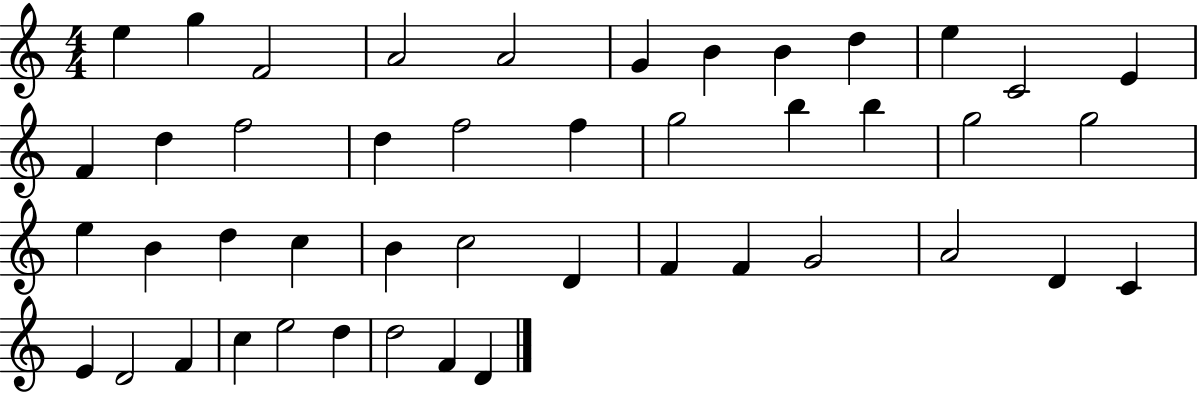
{
  \clef treble
  \numericTimeSignature
  \time 4/4
  \key c \major
  e''4 g''4 f'2 | a'2 a'2 | g'4 b'4 b'4 d''4 | e''4 c'2 e'4 | \break f'4 d''4 f''2 | d''4 f''2 f''4 | g''2 b''4 b''4 | g''2 g''2 | \break e''4 b'4 d''4 c''4 | b'4 c''2 d'4 | f'4 f'4 g'2 | a'2 d'4 c'4 | \break e'4 d'2 f'4 | c''4 e''2 d''4 | d''2 f'4 d'4 | \bar "|."
}